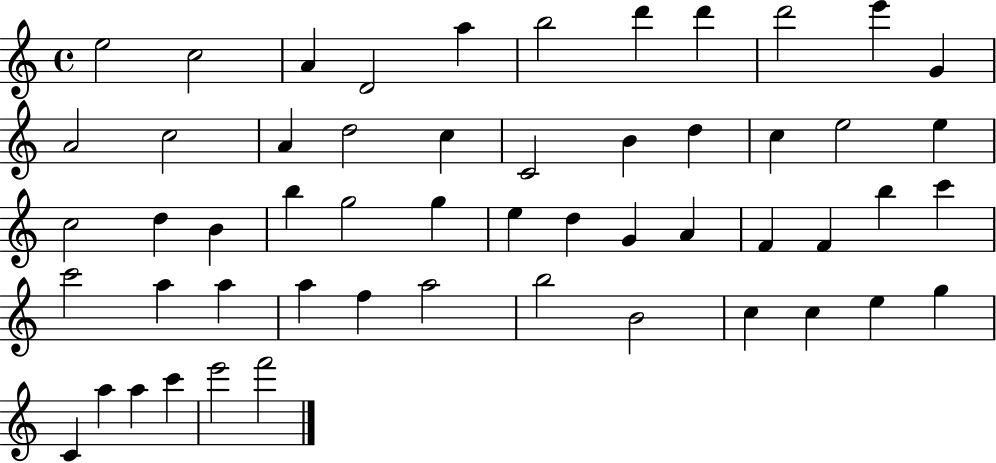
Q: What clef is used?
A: treble